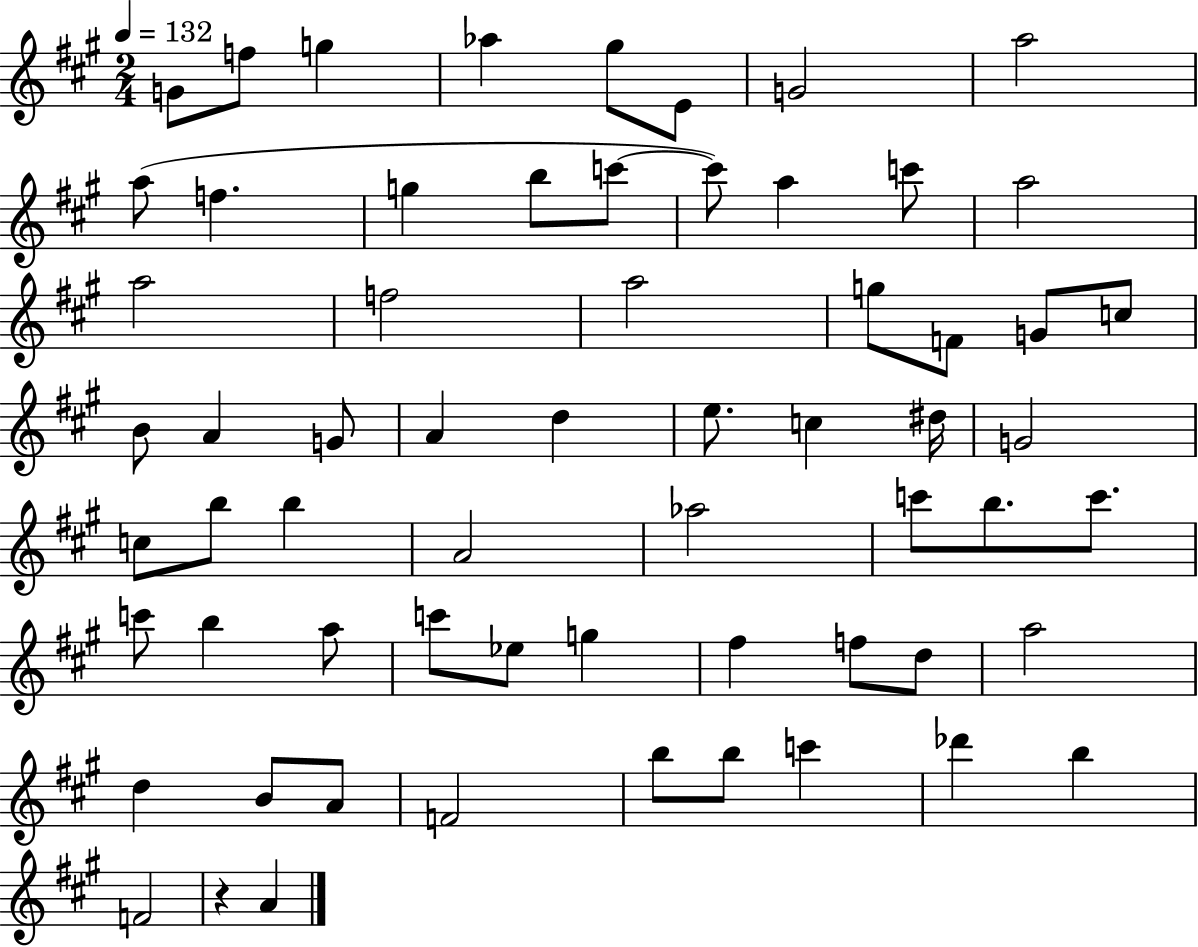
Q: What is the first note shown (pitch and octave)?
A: G4